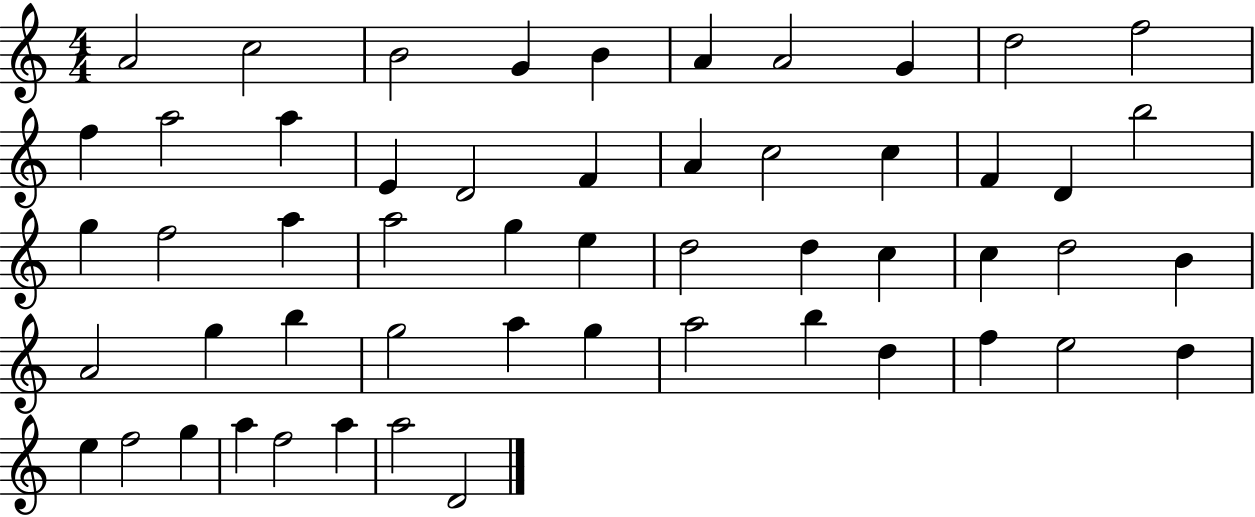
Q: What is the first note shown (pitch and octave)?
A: A4